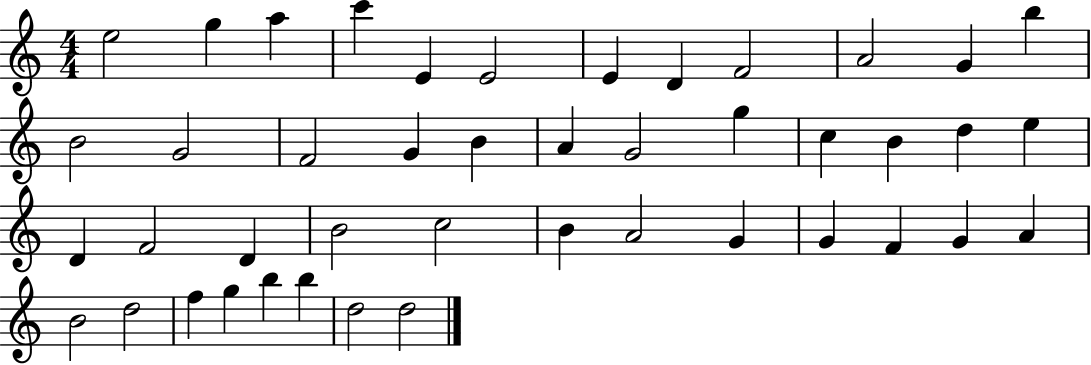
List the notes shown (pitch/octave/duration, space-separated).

E5/h G5/q A5/q C6/q E4/q E4/h E4/q D4/q F4/h A4/h G4/q B5/q B4/h G4/h F4/h G4/q B4/q A4/q G4/h G5/q C5/q B4/q D5/q E5/q D4/q F4/h D4/q B4/h C5/h B4/q A4/h G4/q G4/q F4/q G4/q A4/q B4/h D5/h F5/q G5/q B5/q B5/q D5/h D5/h